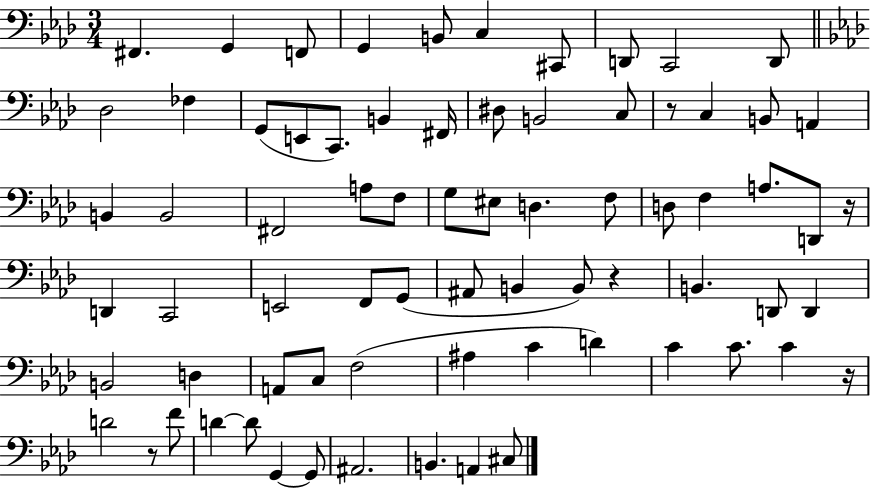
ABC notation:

X:1
T:
M:3/4
L:1/8
K:Ab clef=bass
^F,,3 G,,2 =F,, | G,,2 =B,, C,2 ^C,, | =D,, C,,4 =D,, ||
K:Ab clef=bass
D,4 _F,2 | (G,, =E,, C,,3/2) =B,,2 ^F,,/2 | ^D, =B,,4 C, | z C,2 =B,, =A,,2 |
=B,,2 =B,,4 | ^F,,4 =A, =F, | G, ^E, =D,3 F, | =D, F,2 =A,3/2 =D,, z/2 |
=D,,2 C,,4 | =E,,4 F,, (G,, | ^A,, =B,,2 =B,,) z2 | =B,,3 =D,, =D,,2 |
=B,,4 =D,2 | =A,, C, (F,4 | ^A,2 C2 =D2) | C2 C3/2 C2 z/2 |
=D4 z F | =D2- =D G,,2- G,, | ^A,,6 | =B,,3 =A,,2 ^C, |]